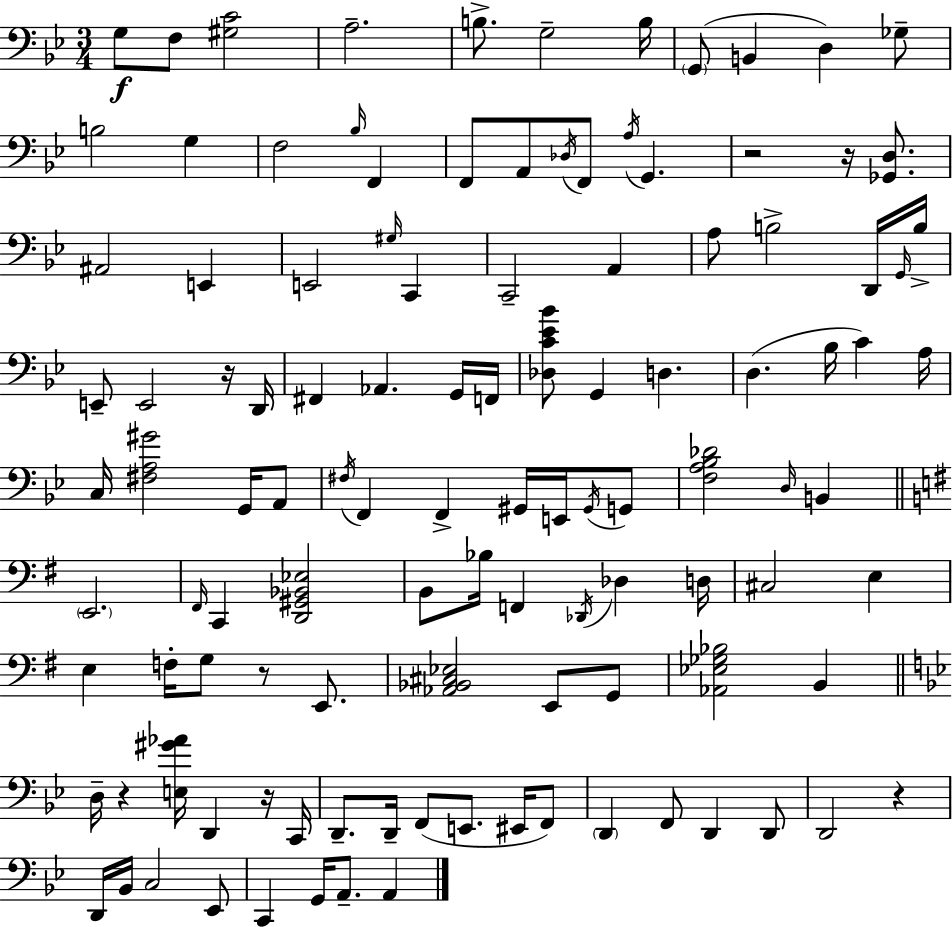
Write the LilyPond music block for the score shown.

{
  \clef bass
  \numericTimeSignature
  \time 3/4
  \key bes \major
  g8\f f8 <gis c'>2 | a2.-- | b8.-> g2-- b16 | \parenthesize g,8( b,4 d4) ges8-- | \break b2 g4 | f2 \grace { bes16 } f,4 | f,8 a,8 \acciaccatura { des16 } f,8 \acciaccatura { a16 } g,4. | r2 r16 <ges, d>8. | \break ais,2 e,4 | e,2 \grace { gis16 } c,4 | c,2-- a,4 | a8 b2-> d,16 \grace { g,16 } b16-> | \break e,8-- e,2 r16 d,16 | fis,4 aes,4. g,16 f,16 | <des c' ees' bes'>8 g,4 d4. | d4.( bes16 c'4) a16 | \break c16 <fis a gis'>2 g,16 a,8 | \acciaccatura { fis16 } f,4 f,4-> gis,16 e,16 \acciaccatura { gis,16 } g,8 | <f a bes des'>2 \grace { d16 } b,4 | \bar "||" \break \key g \major \parenthesize e,2. | \grace { fis,16 } c,4 <d, gis, bes, ees>2 | b,8 bes16 f,4 \acciaccatura { des,16 } des4 d16 | cis2 e4 | \break e4 f16-. g8 r8 e,8. | <aes, bes, cis ees>2 e,8 g,8 | <aes, ees ges bes>2 b,4 | \bar "||" \break \key g \minor d16-- r4 <e gis' aes'>16 d,4 r16 c,16 | d,8.-- d,16-- f,8( e,8. eis,16 f,8) | \parenthesize d,4 f,8 d,4 d,8 | d,2 r4 | \break d,16 bes,16 c2 ees,8 | c,4 g,16 a,8.-- a,4 | \bar "|."
}